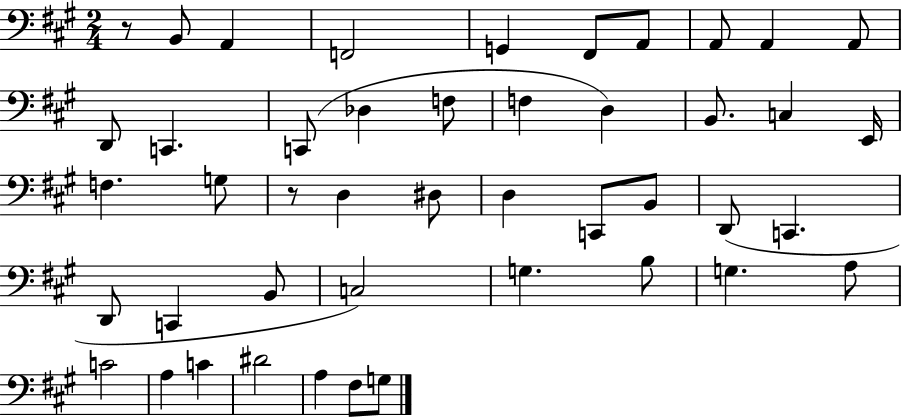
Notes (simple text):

R/e B2/e A2/q F2/h G2/q F#2/e A2/e A2/e A2/q A2/e D2/e C2/q. C2/e Db3/q F3/e F3/q D3/q B2/e. C3/q E2/s F3/q. G3/e R/e D3/q D#3/e D3/q C2/e B2/e D2/e C2/q. D2/e C2/q B2/e C3/h G3/q. B3/e G3/q. A3/e C4/h A3/q C4/q D#4/h A3/q F#3/e G3/e